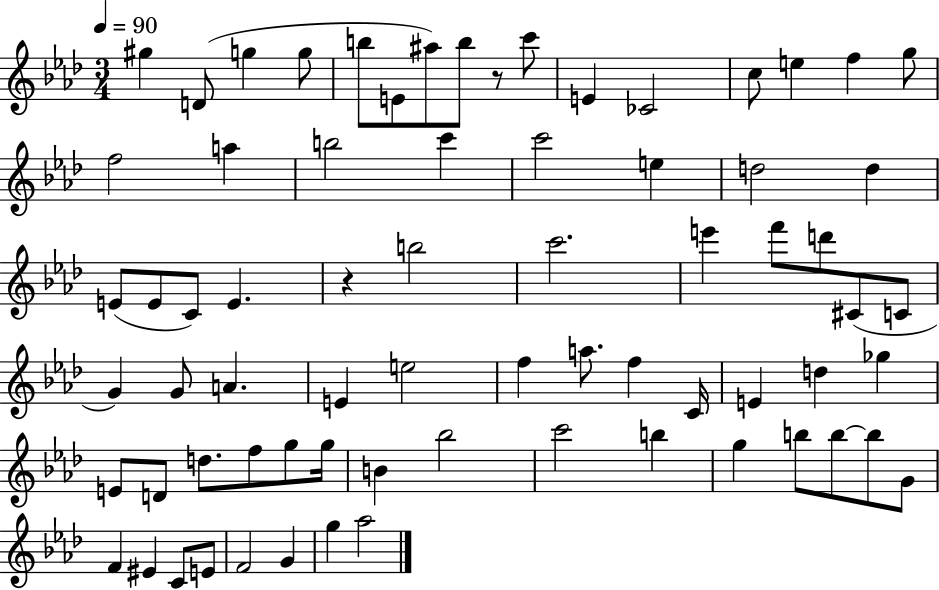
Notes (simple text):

G#5/q D4/e G5/q G5/e B5/e E4/e A#5/e B5/e R/e C6/e E4/q Cb4/h C5/e E5/q F5/q G5/e F5/h A5/q B5/h C6/q C6/h E5/q D5/h D5/q E4/e E4/e C4/e E4/q. R/q B5/h C6/h. E6/q F6/e D6/e C#4/e C4/e G4/q G4/e A4/q. E4/q E5/h F5/q A5/e. F5/q C4/s E4/q D5/q Gb5/q E4/e D4/e D5/e. F5/e G5/e G5/s B4/q Bb5/h C6/h B5/q G5/q B5/e B5/e B5/e G4/e F4/q E#4/q C4/e E4/e F4/h G4/q G5/q Ab5/h